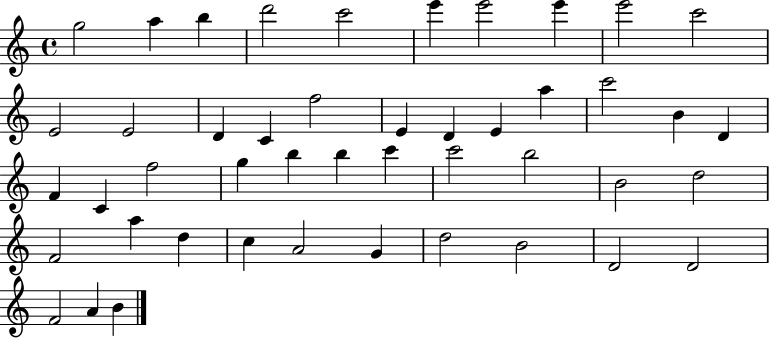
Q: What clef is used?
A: treble